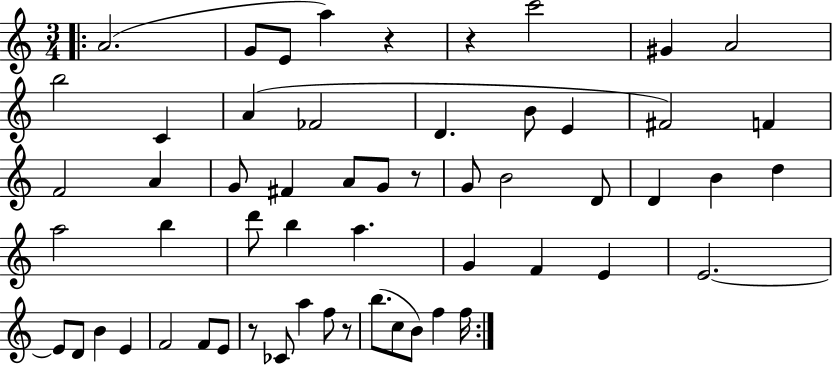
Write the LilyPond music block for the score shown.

{
  \clef treble
  \numericTimeSignature
  \time 3/4
  \key c \major
  \repeat volta 2 { \bar ".|:" a'2.( | g'8 e'8 a''4) r4 | r4 c'''2 | gis'4 a'2 | \break b''2 c'4 | a'4( fes'2 | d'4. b'8 e'4 | fis'2) f'4 | \break f'2 a'4 | g'8 fis'4 a'8 g'8 r8 | g'8 b'2 d'8 | d'4 b'4 d''4 | \break a''2 b''4 | d'''8 b''4 a''4. | g'4 f'4 e'4 | e'2.~ | \break e'8 d'8 b'4 e'4 | f'2 f'8 e'8 | r8 ces'8 a''4 f''8 r8 | b''8.( c''8 b'8) f''4 f''16 | \break }
}